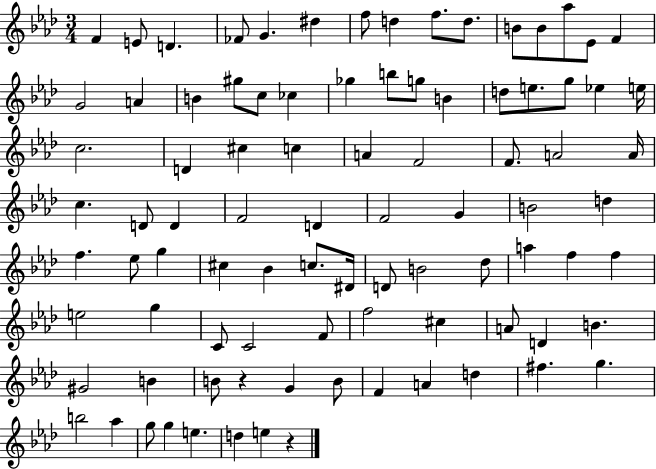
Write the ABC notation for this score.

X:1
T:
M:3/4
L:1/8
K:Ab
F2 =E =D3 | _F G3 ^d2 | f =d2 f3/2 =d3/2 | =B =B a E F2 |
G4 =A2 | =B2 ^g c _c2 | _g2 =b =g =B2 | =d =e3/2 g _e2 =e/2 |
c6 | =D2 ^c2 =c2 | =A2 F4 | F3/2 =A4 =A/2 |
c3 =D =D2 | F4 =D2 | F4 G2 | =B4 =d2 |
f3 e g2 | ^c2 B2 =c3/2 ^D/2 | =D =B4 _d | =a2 f2 f2 |
=e4 g2 | C C4 F | f4 ^c2 | =A =D2 =B3 |
^G4 =B2 | =B z2 G2 =B | F2 =A2 =d2 | ^f3 g3 |
=b4 a2 | g g2 =e3 | =d2 =e2 z2 |]